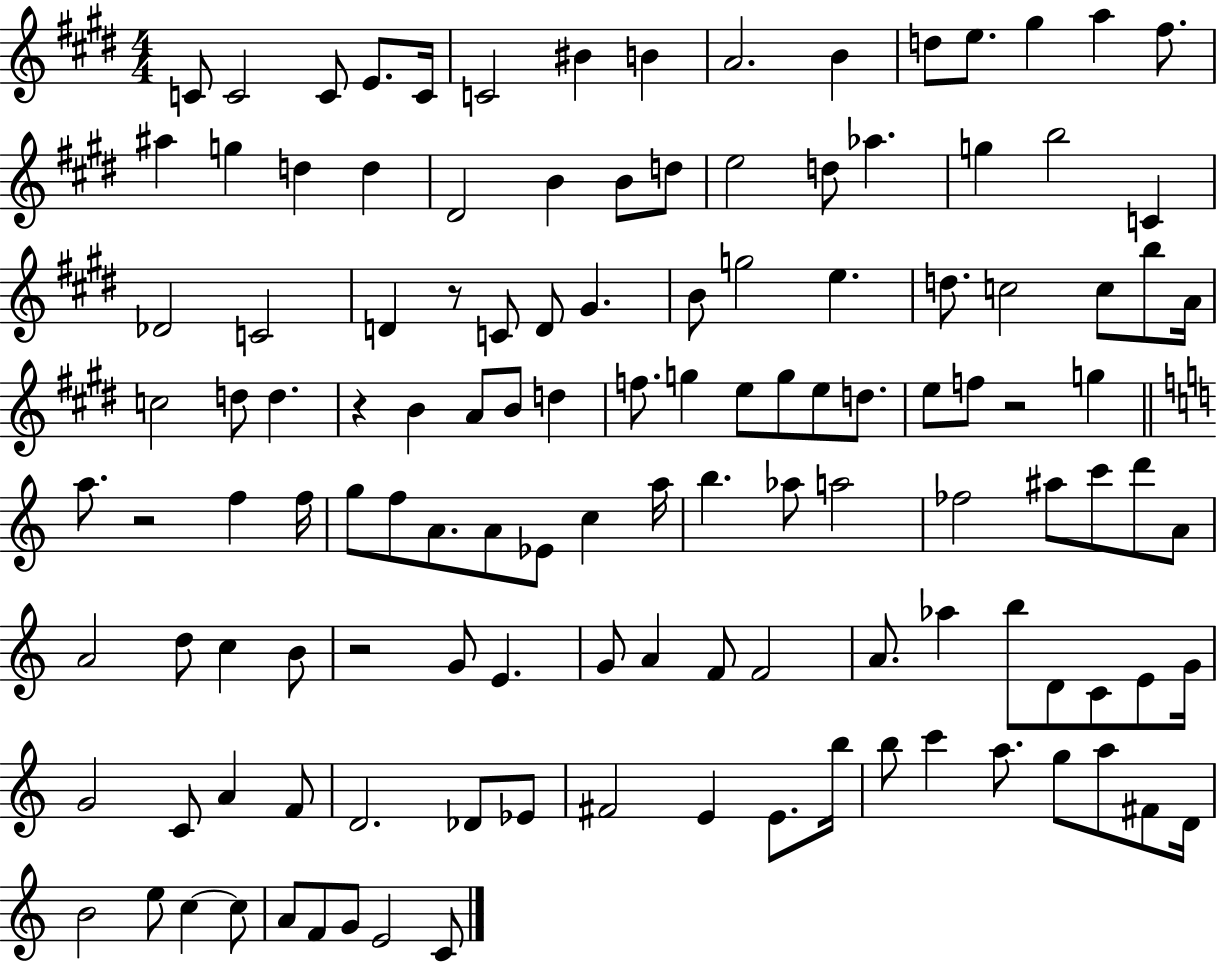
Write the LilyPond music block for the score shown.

{
  \clef treble
  \numericTimeSignature
  \time 4/4
  \key e \major
  c'8 c'2 c'8 e'8. c'16 | c'2 bis'4 b'4 | a'2. b'4 | d''8 e''8. gis''4 a''4 fis''8. | \break ais''4 g''4 d''4 d''4 | dis'2 b'4 b'8 d''8 | e''2 d''8 aes''4. | g''4 b''2 c'4 | \break des'2 c'2 | d'4 r8 c'8 d'8 gis'4. | b'8 g''2 e''4. | d''8. c''2 c''8 b''8 a'16 | \break c''2 d''8 d''4. | r4 b'4 a'8 b'8 d''4 | f''8. g''4 e''8 g''8 e''8 d''8. | e''8 f''8 r2 g''4 | \break \bar "||" \break \key c \major a''8. r2 f''4 f''16 | g''8 f''8 a'8. a'8 ees'8 c''4 a''16 | b''4. aes''8 a''2 | fes''2 ais''8 c'''8 d'''8 a'8 | \break a'2 d''8 c''4 b'8 | r2 g'8 e'4. | g'8 a'4 f'8 f'2 | a'8. aes''4 b''8 d'8 c'8 e'8 g'16 | \break g'2 c'8 a'4 f'8 | d'2. des'8 ees'8 | fis'2 e'4 e'8. b''16 | b''8 c'''4 a''8. g''8 a''8 fis'8 d'16 | \break b'2 e''8 c''4~ c''8 | a'8 f'8 g'8 e'2 c'8 | \bar "|."
}